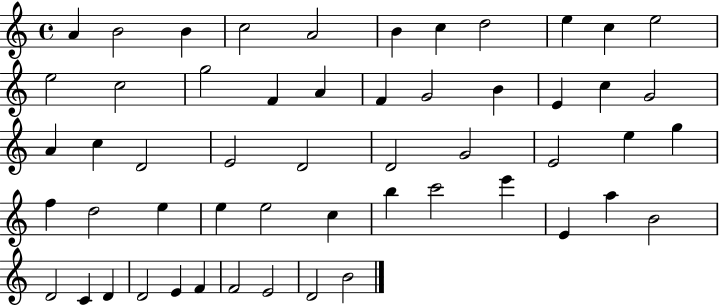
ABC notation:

X:1
T:
M:C
L:1/8
K:C
A2 B4 B2 | c4 A4 | B2 c2 d4 | e2 c2 e4 |
e4 c4 | g4 F2 A2 | F2 G4 B2 | E2 c2 G4 |
A2 c2 D4 | E4 D4 | D4 G4 | E4 e2 g2 |
f2 d4 e2 | e2 e4 c2 | b2 c'4 e'2 | E2 a2 B4 |
D4 C2 D2 | D4 E2 F2 | F4 E4 | D4 B4 |]